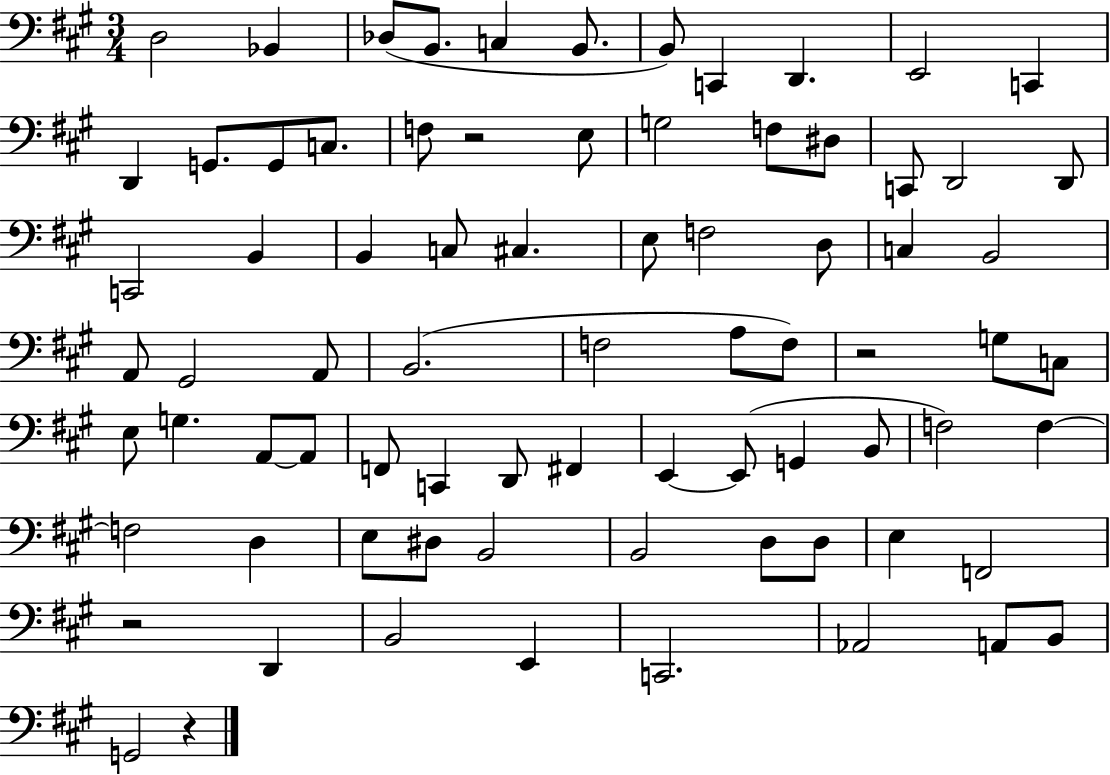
{
  \clef bass
  \numericTimeSignature
  \time 3/4
  \key a \major
  d2 bes,4 | des8( b,8. c4 b,8. | b,8) c,4 d,4. | e,2 c,4 | \break d,4 g,8. g,8 c8. | f8 r2 e8 | g2 f8 dis8 | c,8 d,2 d,8 | \break c,2 b,4 | b,4 c8 cis4. | e8 f2 d8 | c4 b,2 | \break a,8 gis,2 a,8 | b,2.( | f2 a8 f8) | r2 g8 c8 | \break e8 g4. a,8~ a,8 | f,8 c,4 d,8 fis,4 | e,4~ e,8( g,4 b,8 | f2) f4~ | \break f2 d4 | e8 dis8 b,2 | b,2 d8 d8 | e4 f,2 | \break r2 d,4 | b,2 e,4 | c,2. | aes,2 a,8 b,8 | \break g,2 r4 | \bar "|."
}